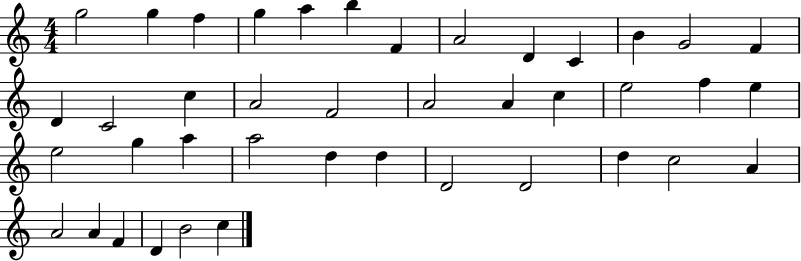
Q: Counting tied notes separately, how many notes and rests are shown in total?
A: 41